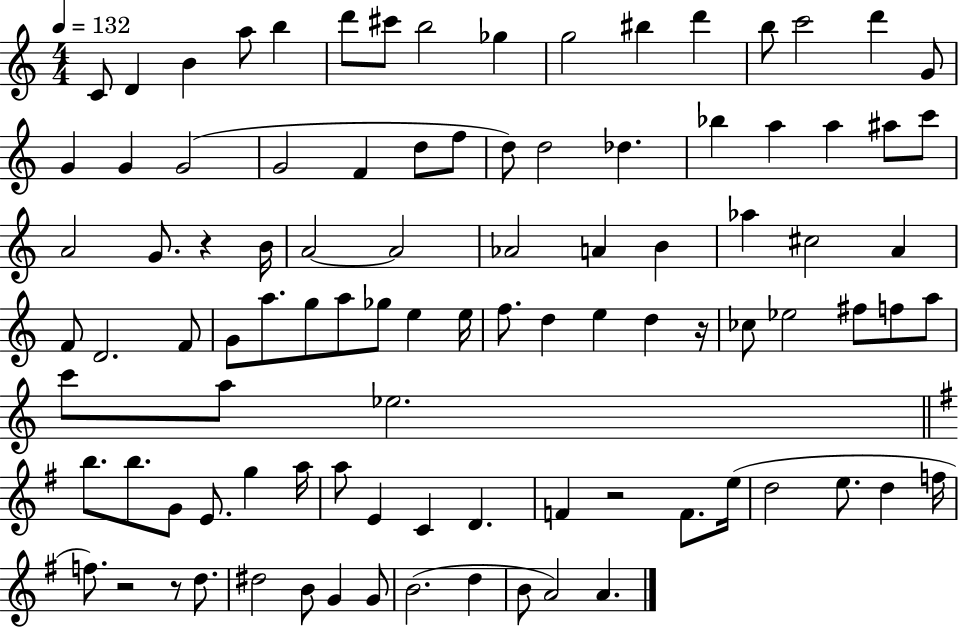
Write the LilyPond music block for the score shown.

{
  \clef treble
  \numericTimeSignature
  \time 4/4
  \key c \major
  \tempo 4 = 132
  c'8 d'4 b'4 a''8 b''4 | d'''8 cis'''8 b''2 ges''4 | g''2 bis''4 d'''4 | b''8 c'''2 d'''4 g'8 | \break g'4 g'4 g'2( | g'2 f'4 d''8 f''8 | d''8) d''2 des''4. | bes''4 a''4 a''4 ais''8 c'''8 | \break a'2 g'8. r4 b'16 | a'2~ a'2 | aes'2 a'4 b'4 | aes''4 cis''2 a'4 | \break f'8 d'2. f'8 | g'8 a''8. g''8 a''8 ges''8 e''4 e''16 | f''8. d''4 e''4 d''4 r16 | ces''8 ees''2 fis''8 f''8 a''8 | \break c'''8 a''8 ees''2. | \bar "||" \break \key g \major b''8. b''8. g'8 e'8. g''4 a''16 | a''8 e'4 c'4 d'4. | f'4 r2 f'8. e''16( | d''2 e''8. d''4 f''16 | \break f''8.) r2 r8 d''8. | dis''2 b'8 g'4 g'8 | b'2.( d''4 | b'8 a'2) a'4. | \break \bar "|."
}